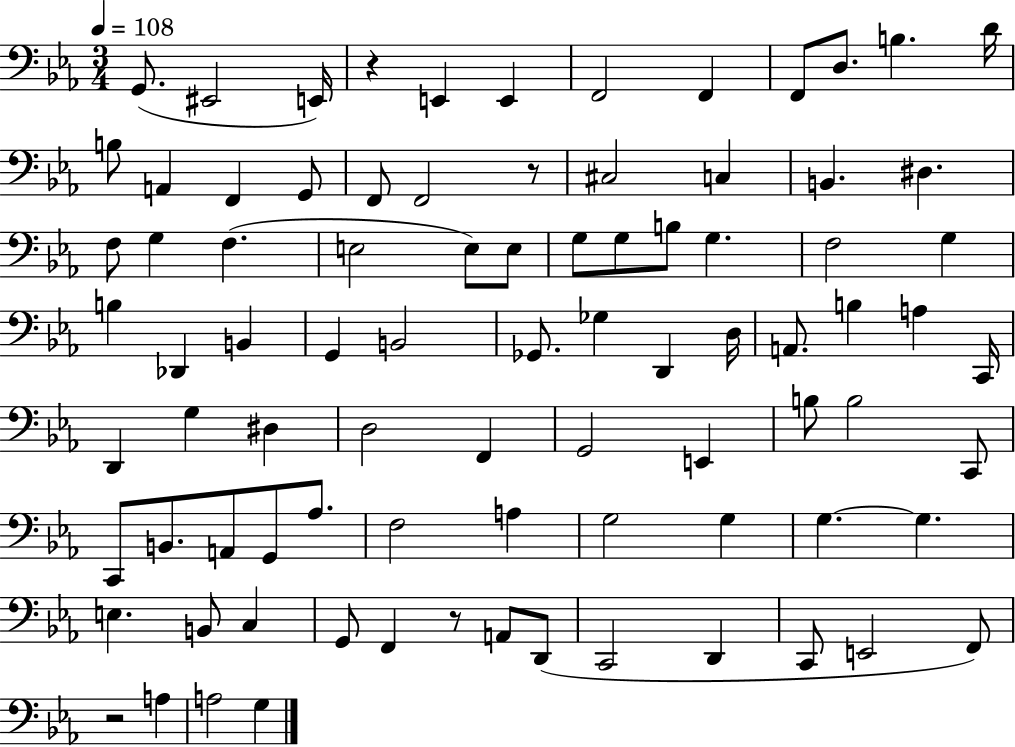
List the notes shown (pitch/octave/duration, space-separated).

G2/e. E#2/h E2/s R/q E2/q E2/q F2/h F2/q F2/e D3/e. B3/q. D4/s B3/e A2/q F2/q G2/e F2/e F2/h R/e C#3/h C3/q B2/q. D#3/q. F3/e G3/q F3/q. E3/h E3/e E3/e G3/e G3/e B3/e G3/q. F3/h G3/q B3/q Db2/q B2/q G2/q B2/h Gb2/e. Gb3/q D2/q D3/s A2/e. B3/q A3/q C2/s D2/q G3/q D#3/q D3/h F2/q G2/h E2/q B3/e B3/h C2/e C2/e B2/e. A2/e G2/e Ab3/e. F3/h A3/q G3/h G3/q G3/q. G3/q. E3/q. B2/e C3/q G2/e F2/q R/e A2/e D2/e C2/h D2/q C2/e E2/h F2/e R/h A3/q A3/h G3/q